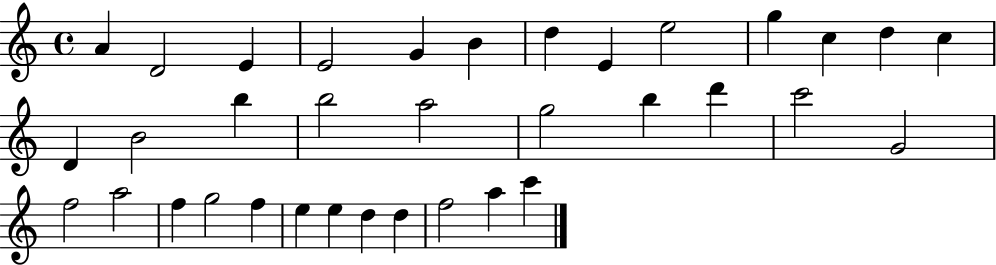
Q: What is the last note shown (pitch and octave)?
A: C6